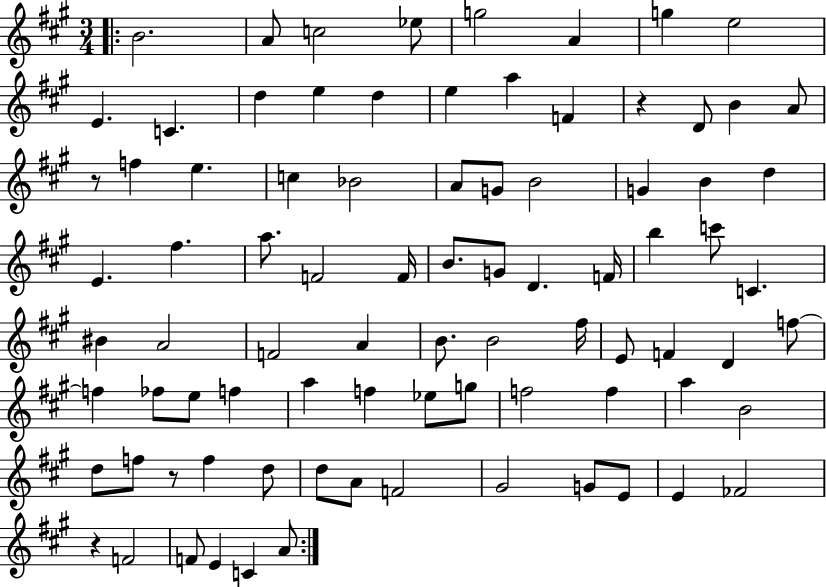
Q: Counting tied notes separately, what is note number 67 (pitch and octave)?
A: F5